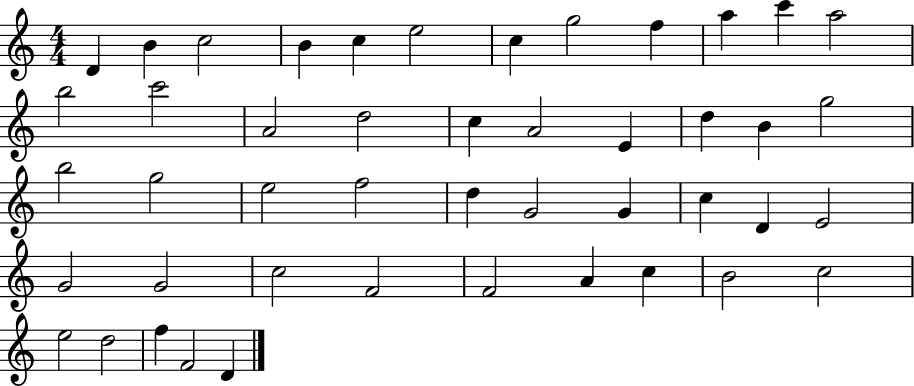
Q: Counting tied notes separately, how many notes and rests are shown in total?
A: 46